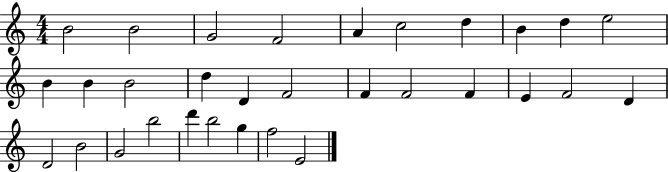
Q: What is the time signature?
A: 4/4